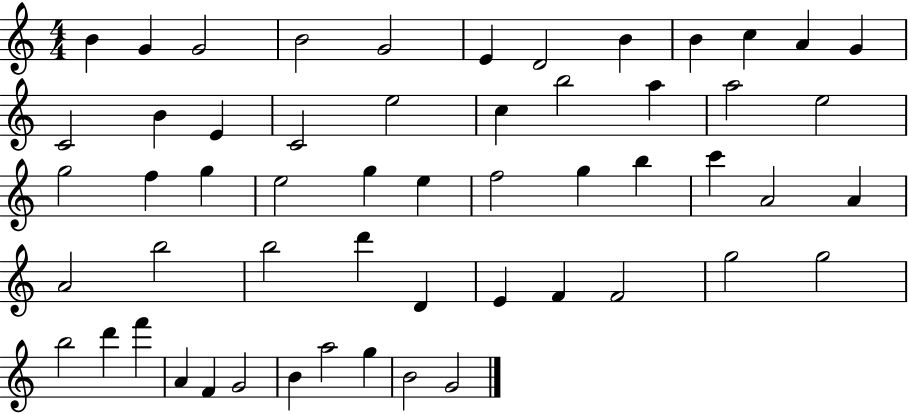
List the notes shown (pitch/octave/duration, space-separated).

B4/q G4/q G4/h B4/h G4/h E4/q D4/h B4/q B4/q C5/q A4/q G4/q C4/h B4/q E4/q C4/h E5/h C5/q B5/h A5/q A5/h E5/h G5/h F5/q G5/q E5/h G5/q E5/q F5/h G5/q B5/q C6/q A4/h A4/q A4/h B5/h B5/h D6/q D4/q E4/q F4/q F4/h G5/h G5/h B5/h D6/q F6/q A4/q F4/q G4/h B4/q A5/h G5/q B4/h G4/h